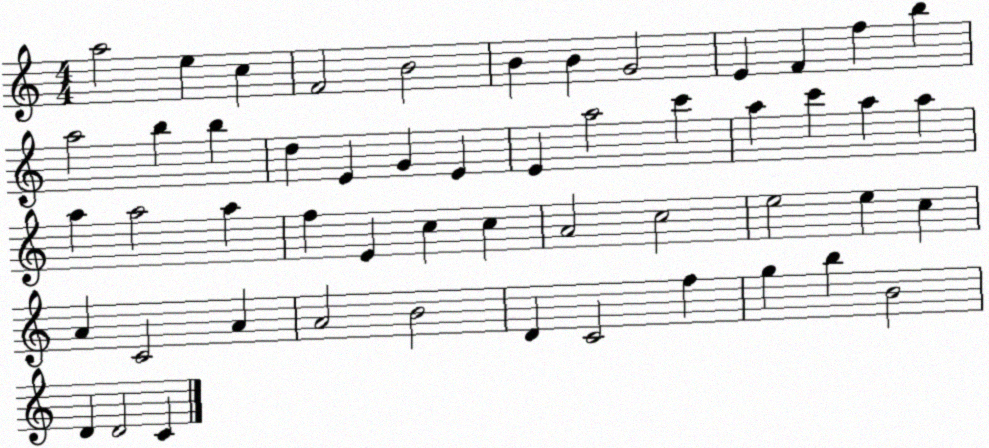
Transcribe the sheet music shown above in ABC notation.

X:1
T:
M:4/4
L:1/8
K:C
a4 e2 c2 | F4 B4 | B2 B2 G4 | E2 F2 f2 b2 |
a4 b2 b2 | d2 E2 G2 E2 | E2 a4 c'2 | a2 c'2 a2 a2 |
a2 a4 a2 | f2 E2 c2 c2 | A4 c4 | e4 e2 c2 |
A2 C4 A2 | A4 B4 | D2 C4 f2 | g2 b2 B4 |
D2 D4 C2 |]